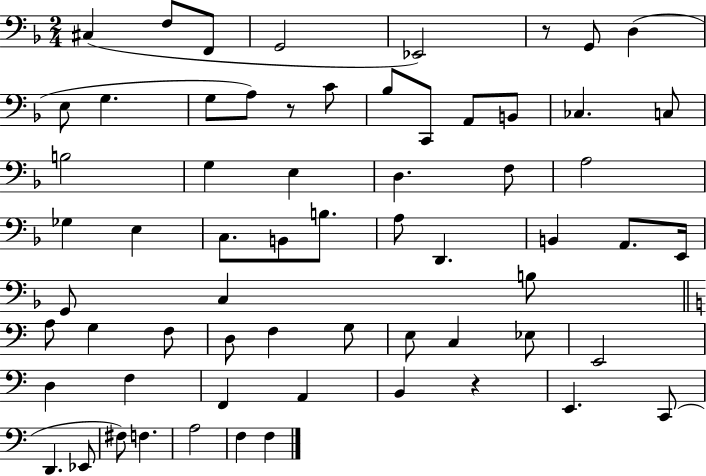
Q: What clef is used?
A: bass